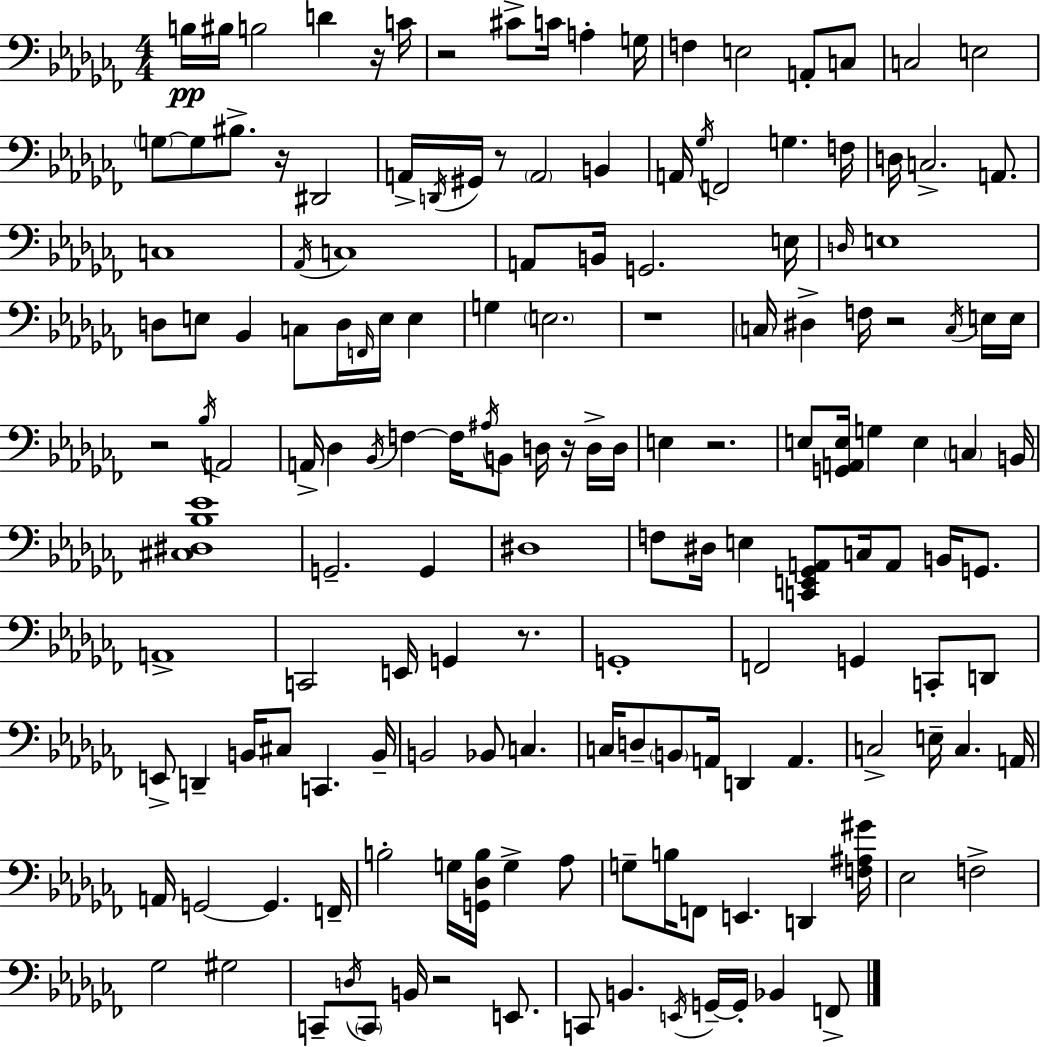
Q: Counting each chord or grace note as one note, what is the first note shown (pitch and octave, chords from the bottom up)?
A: B3